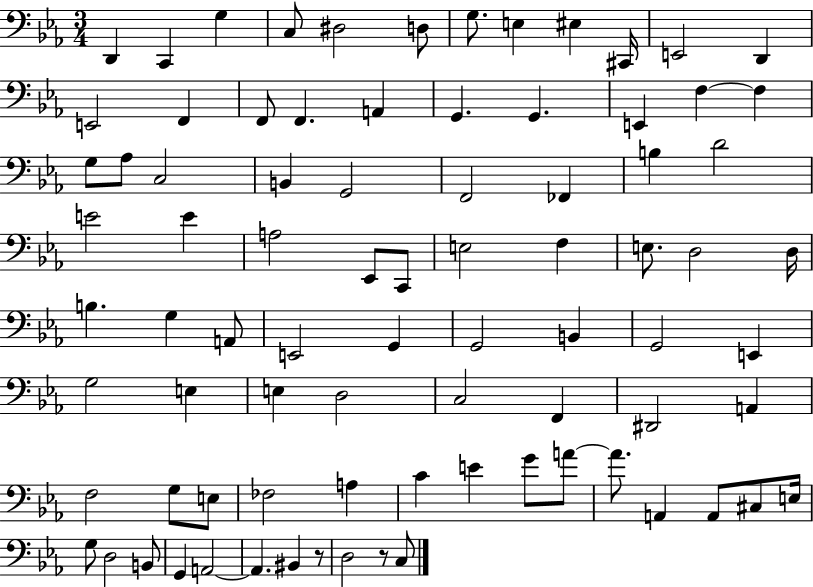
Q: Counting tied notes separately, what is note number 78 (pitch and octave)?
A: A2